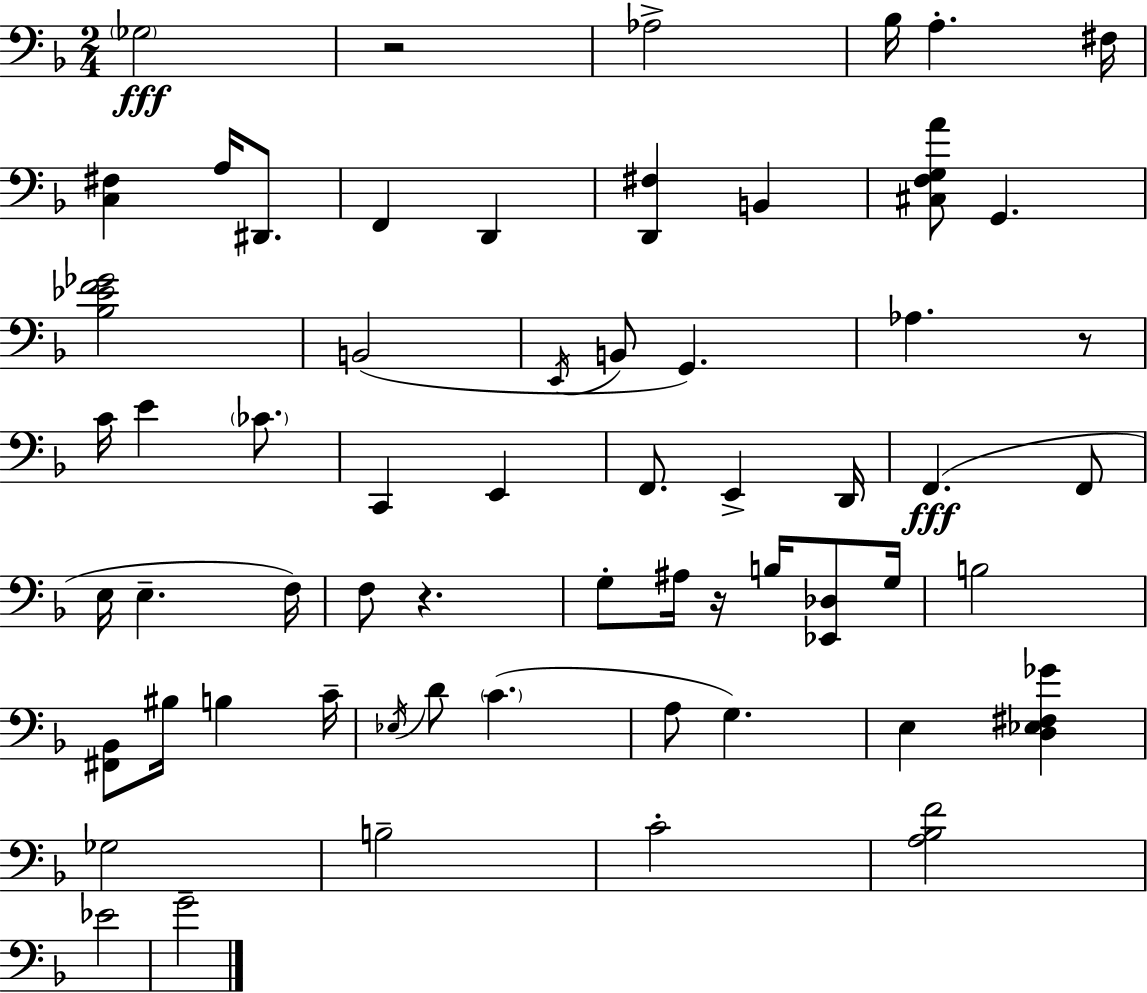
Gb3/h R/h Ab3/h Bb3/s A3/q. F#3/s [C3,F#3]/q A3/s D#2/e. F2/q D2/q [D2,F#3]/q B2/q [C#3,F3,G3,A4]/e G2/q. [Bb3,Eb4,F4,Gb4]/h B2/h {E2/s} B2/e G2/q. Ab3/q. R/e C4/s E4/q Cb4/e. C2/q E2/q F2/e. E2/q D2/s F2/q. F2/e E3/s E3/q. F3/s F3/e R/q. G3/e A#3/s R/s B3/s [Eb2,Db3]/e G3/s B3/h [F#2,Bb2]/e B#3/s B3/q C4/s {Eb3/s} D4/e C4/q. A3/e G3/q. E3/q [D3,Eb3,F#3,Gb4]/q Gb3/h B3/h C4/h [A3,Bb3,F4]/h Eb4/h G4/h